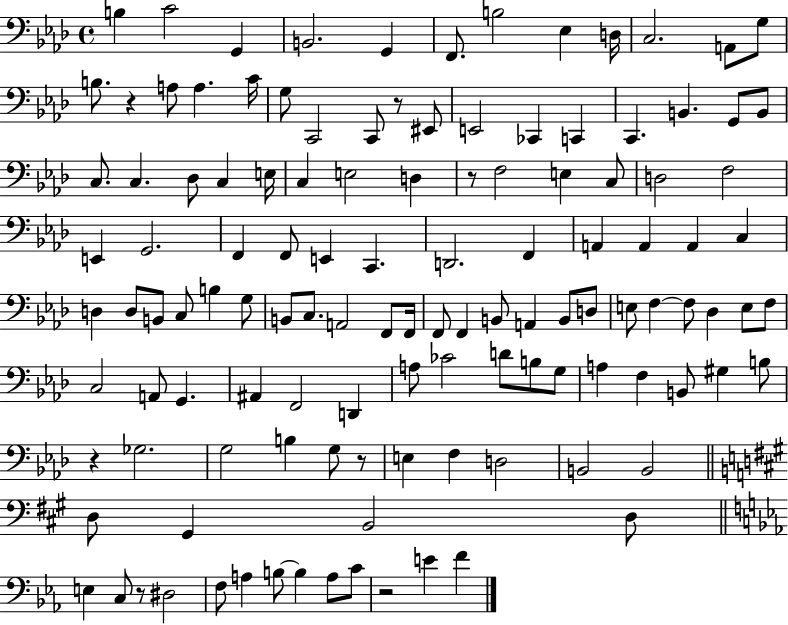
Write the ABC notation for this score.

X:1
T:
M:C
L:1/8
K:Ab clef=bass
=B,2 C4 G,,2 | =B,,6 G,,2 | F,,3/2 =B,4 E,2 =D,/2 | C,6 =A,, G, |
=B,3/2 z2 =A, =A,3 C/2 | G, C,,4 C,, z ^E,, | =E,,4 _C,,2 =C,,2 | C,,3 =B,,3 G,, =B,, |
C,3/2 C,3 D, C,2 =E,/2 | C,2 =E,4 =D,2 | z F,4 =E,2 C, | =D,4 F,4 |
=E,,2 G,,6 | F,,2 F,, =E,,2 C,,3 | =D,,6 F,,2 | =A,,2 =A,,2 =A,,2 C,2 |
=D,2 =D, =B,, C, =B,2 G, | =B,, C,3/2 =A,,4 F,, F,,/2 | F,, F,,2 =B,, =A,,2 =B,, =D, | =E, F,2- F, D,2 =E, F, |
C,4 =A,, G,,3 | ^A,,2 F,,4 =D,,2 | =A, _C4 =D =B, G, | =A,2 F,2 =B,, ^G,2 =B, |
z2 _G,6 | G,4 =B,2 G, z | =E,2 F,2 =D,4 | =B,,4 =B,,4 ||
K:A clef=bass
D, G,,2 B,,4 D, ||
K:Cm clef=bass
=E,2 C, z ^D,4 | F, =A,2 =B,- =B,2 =A, C | z4 =E2 F2 |]